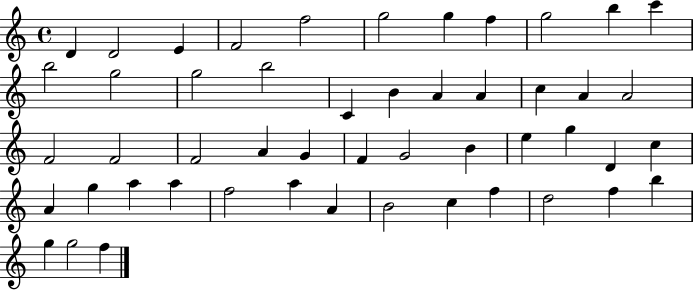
D4/q D4/h E4/q F4/h F5/h G5/h G5/q F5/q G5/h B5/q C6/q B5/h G5/h G5/h B5/h C4/q B4/q A4/q A4/q C5/q A4/q A4/h F4/h F4/h F4/h A4/q G4/q F4/q G4/h B4/q E5/q G5/q D4/q C5/q A4/q G5/q A5/q A5/q F5/h A5/q A4/q B4/h C5/q F5/q D5/h F5/q B5/q G5/q G5/h F5/q